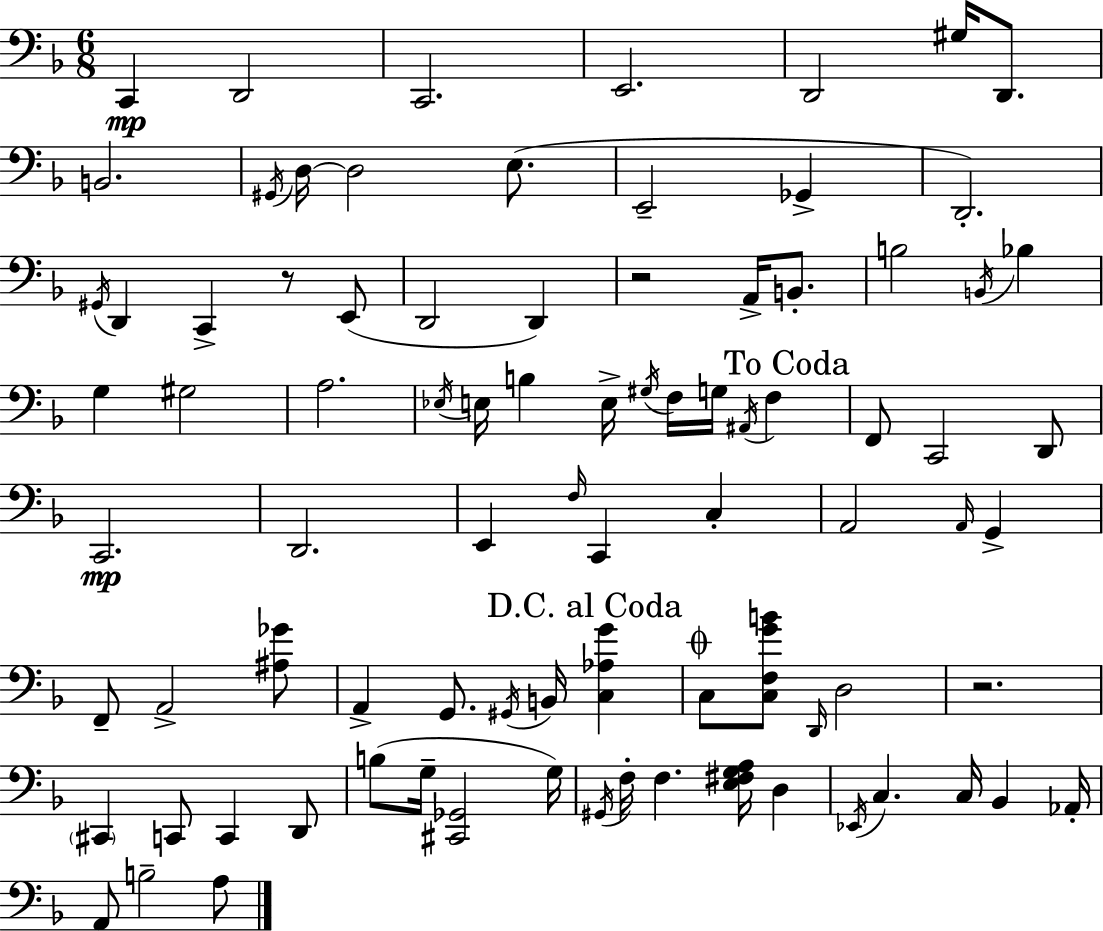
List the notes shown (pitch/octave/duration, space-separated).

C2/q D2/h C2/h. E2/h. D2/h G#3/s D2/e. B2/h. {G#2/s} D3/s D3/h E3/e. E2/h Gb2/q D2/h. {G#2/s} D2/q C2/q R/e E2/e D2/h D2/q R/h A2/s B2/e. B3/h {B2/s} Bb3/q G3/q G#3/h A3/h. {Eb3/s} E3/s B3/q E3/s {G#3/s} F3/s G3/s {A#2/s} F3/q F2/e C2/h D2/e C2/h. D2/h. E2/q {F3/s} C2/q C3/q A2/h {A2/s} G2/q F2/e A2/h [A#3,Gb4]/e A2/q G2/e. {G#2/s} B2/s [C3,Ab3,G4]/q C3/e [C3,F3,G4,B4]/e {D2/s} D3/h R/h. C#2/q C2/e C2/q D2/e B3/e G3/s [C#2,Gb2]/h G3/s {G#2/s} F3/s F3/q. [E3,F#3,G3,A3]/s D3/q {Eb2/s} C3/q. C3/s Bb2/q Ab2/s A2/e B3/h A3/e